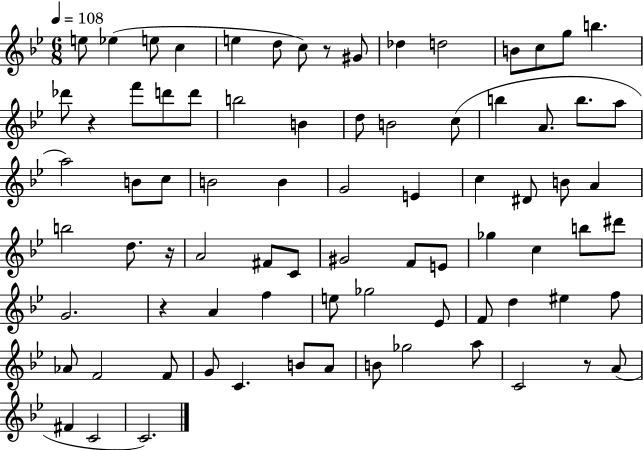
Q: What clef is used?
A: treble